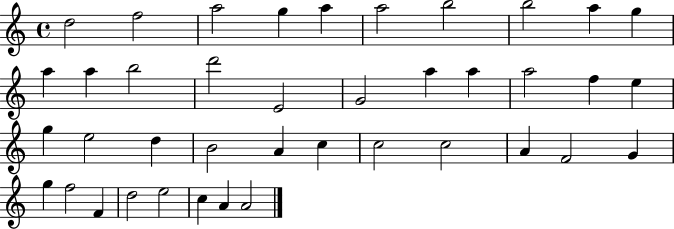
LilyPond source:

{
  \clef treble
  \time 4/4
  \defaultTimeSignature
  \key c \major
  d''2 f''2 | a''2 g''4 a''4 | a''2 b''2 | b''2 a''4 g''4 | \break a''4 a''4 b''2 | d'''2 e'2 | g'2 a''4 a''4 | a''2 f''4 e''4 | \break g''4 e''2 d''4 | b'2 a'4 c''4 | c''2 c''2 | a'4 f'2 g'4 | \break g''4 f''2 f'4 | d''2 e''2 | c''4 a'4 a'2 | \bar "|."
}